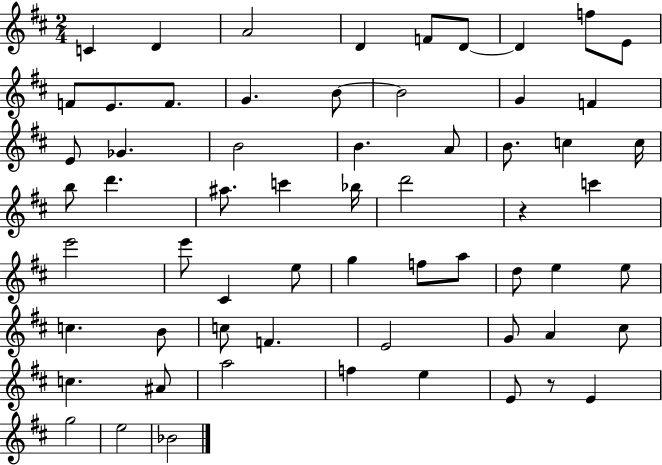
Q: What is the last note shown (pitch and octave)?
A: Bb4